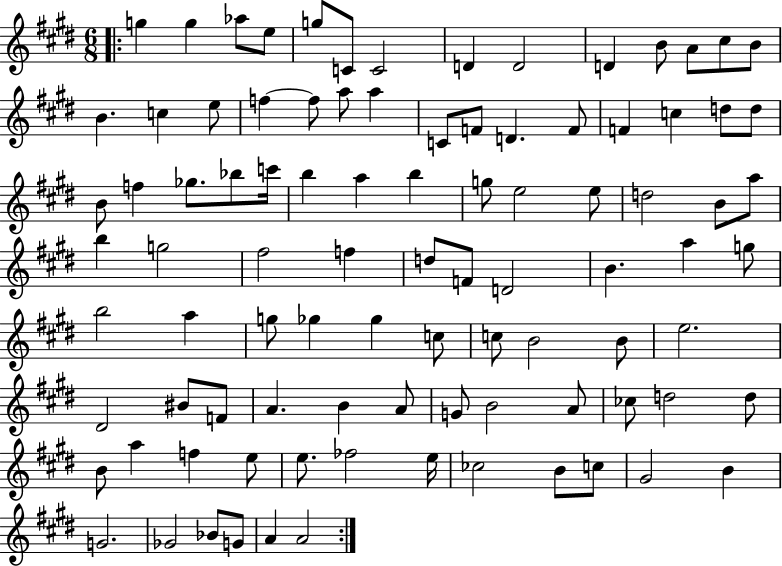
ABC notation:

X:1
T:
M:6/8
L:1/8
K:E
|: =g2 =g2 _a e | =g =C =C4 | =D2 =D4 | =D2 B A c B |
B3 =c2 e | =f2- =f a a2 | =C =F =D3 =F | =F2 =c2 =d =d |
B =f2 _g3/2 _b =c'/2 | b2 a2 b2 | =g e4 e | =d4 B a |
b2 =g4 | f4 =f2 | =d =F =D4 | B3 a2 =g |
b4 a2 | =g _g2 _g2 =c | =c B4 B | e6 |
D4 ^B =F | A3 B2 A | =G B4 A | _c =d4 =d |
B a2 =f2 e | e3/2 _f4 e/2 | _c4 B =c | G4 B2 |
=G6 | _G4 _B =G | A2 A4 :|